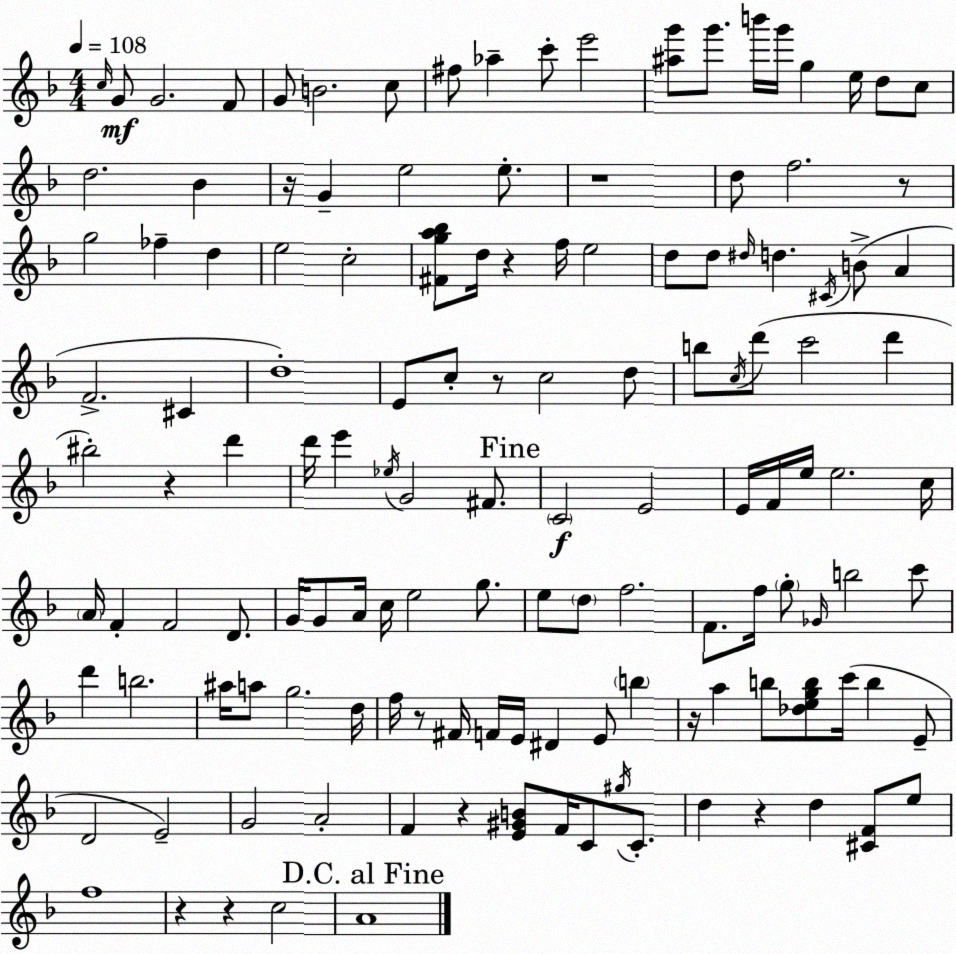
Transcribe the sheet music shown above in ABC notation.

X:1
T:
M:4/4
L:1/8
Q:1/4=108
K:F
{c/2} !mf!G G6 F | G =B6 c | ^f !tenuto!_a2 .c' e'4 | [^ag'] g'3/2 =b'/2 g'/2 g2 e/2 d c |
d6 B2 | z/2 !tenuto!G2 e4 .e3/2 | z8 | d f6 z |
g4 !tenuto!_f2 d2 | e4 .c4 | [^Fgab] d/2 z2 =f/2 e4 | d d {^d/2} =d3 {/^C/2} (!accent!=B A2 |
!accent!F6 ^C2 | .d8) | E .c z c4 d | =b {/c/2} (d' c'4 d'2 |
.^b4) z2 d'2 | d'/2 e'2 {/_e/2} G4 ^F3/2 "^Fine"| !f!C4 E4 | E/2 F/2 e/2 e6 c/2 |
A/2 .F2 F4 D3/2 | G/2 G A/2 c/2 e4 g3/2 | e d f6 | F3/2 f/2 .g {_G/2} =b4 c' |
d'2 =b6 | ^a/2 =a g6 d/2 | f/2 z ^F/2 =F/2 E/2 ^D2 E =b2 | z/2 a2 =b [_deg=b] (c'/2 =b2 !tenuto!E |
D4 !tenuto!E4) | G4 .A4 | F2 z2 [E^G=B] F/2 C {/^g/2} .C3/2 | d2 z2 d2 [^CF] e |
f8 | z2 z2 c4 | A8 "^D.C. al Fine"|]